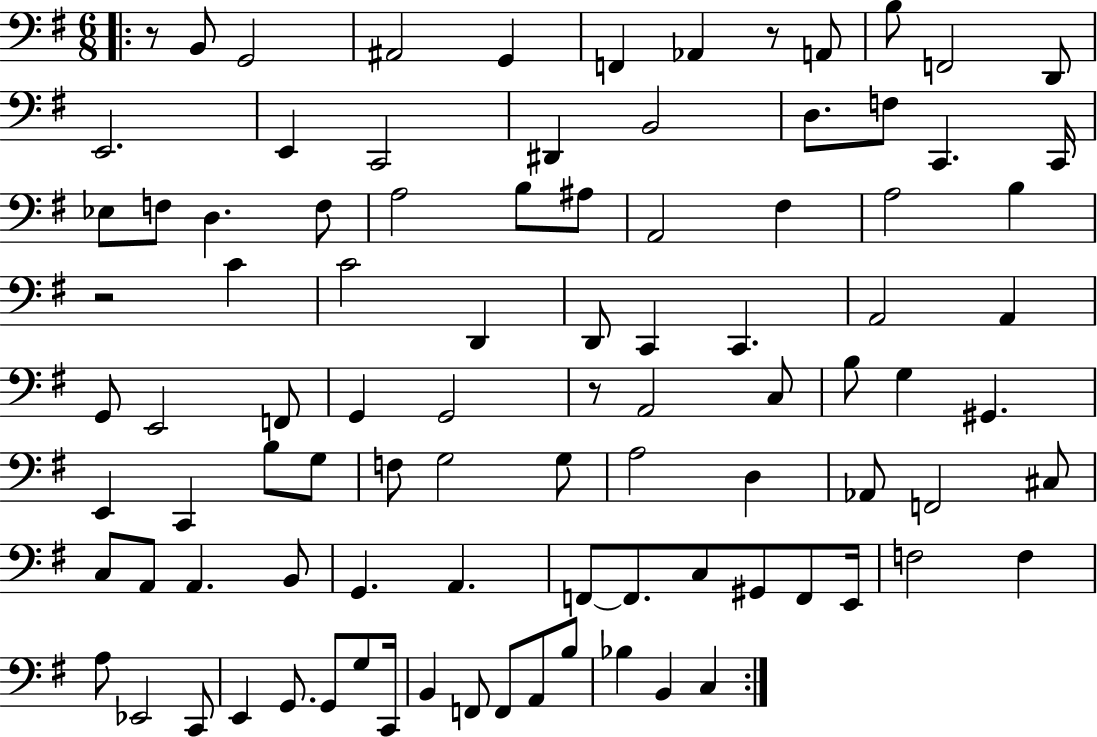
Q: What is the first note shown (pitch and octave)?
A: B2